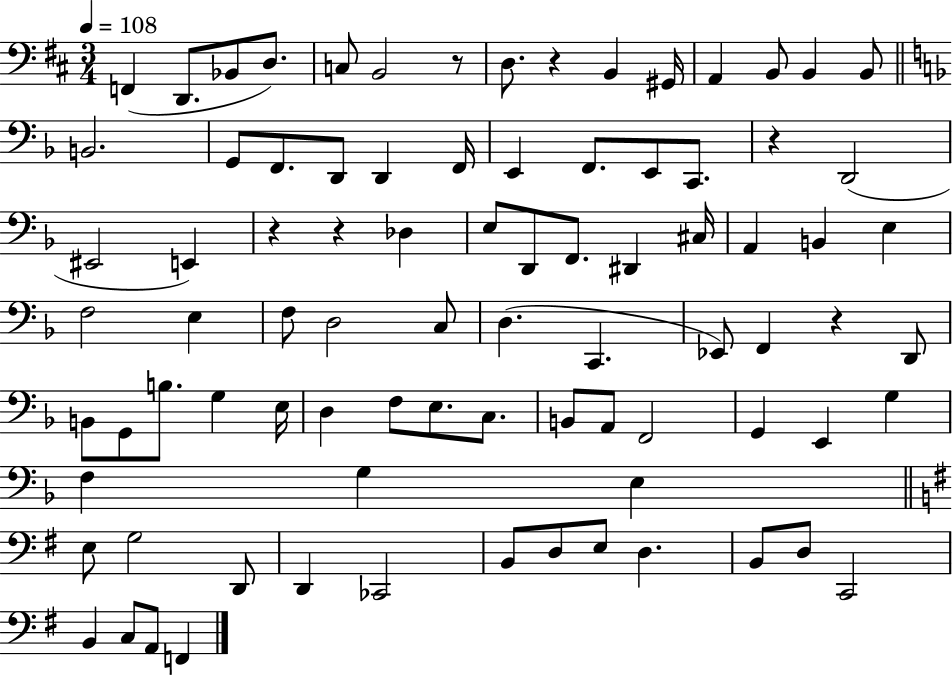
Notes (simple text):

F2/q D2/e. Bb2/e D3/e. C3/e B2/h R/e D3/e. R/q B2/q G#2/s A2/q B2/e B2/q B2/e B2/h. G2/e F2/e. D2/e D2/q F2/s E2/q F2/e. E2/e C2/e. R/q D2/h E#2/h E2/q R/q R/q Db3/q E3/e D2/e F2/e. D#2/q C#3/s A2/q B2/q E3/q F3/h E3/q F3/e D3/h C3/e D3/q. C2/q. Eb2/e F2/q R/q D2/e B2/e G2/e B3/e. G3/q E3/s D3/q F3/e E3/e. C3/e. B2/e A2/e F2/h G2/q E2/q G3/q F3/q G3/q E3/q E3/e G3/h D2/e D2/q Cb2/h B2/e D3/e E3/e D3/q. B2/e D3/e C2/h B2/q C3/e A2/e F2/q